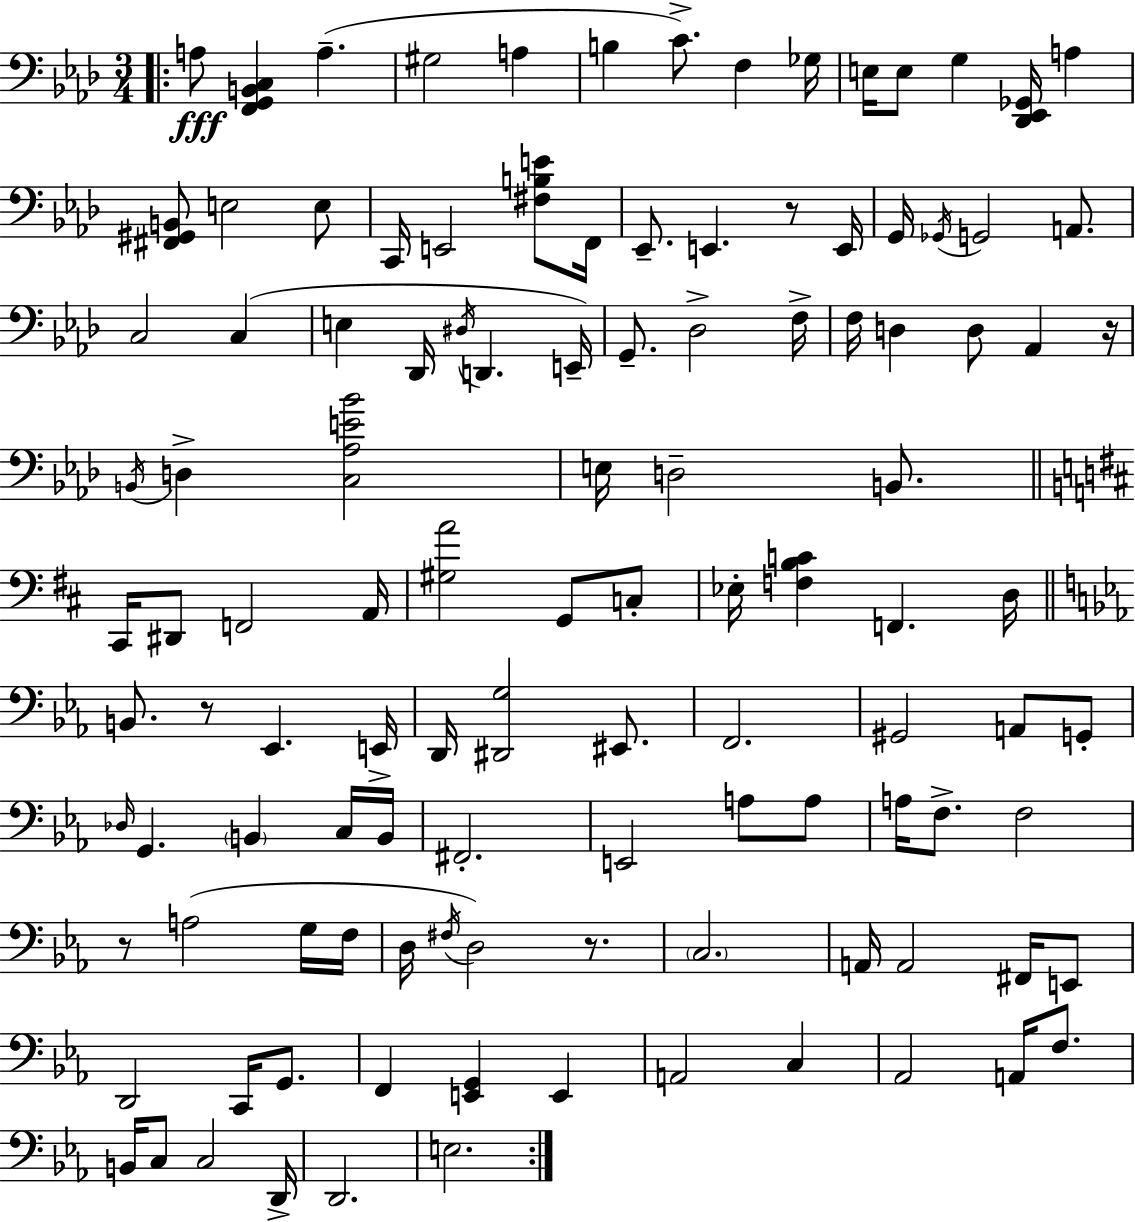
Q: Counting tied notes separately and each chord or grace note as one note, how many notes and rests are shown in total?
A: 114